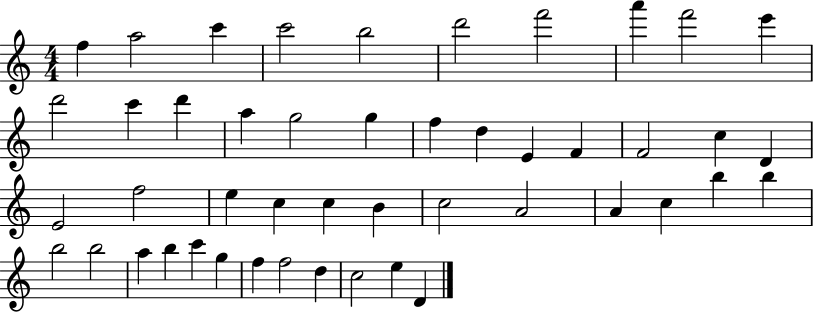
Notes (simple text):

F5/q A5/h C6/q C6/h B5/h D6/h F6/h A6/q F6/h E6/q D6/h C6/q D6/q A5/q G5/h G5/q F5/q D5/q E4/q F4/q F4/h C5/q D4/q E4/h F5/h E5/q C5/q C5/q B4/q C5/h A4/h A4/q C5/q B5/q B5/q B5/h B5/h A5/q B5/q C6/q G5/q F5/q F5/h D5/q C5/h E5/q D4/q